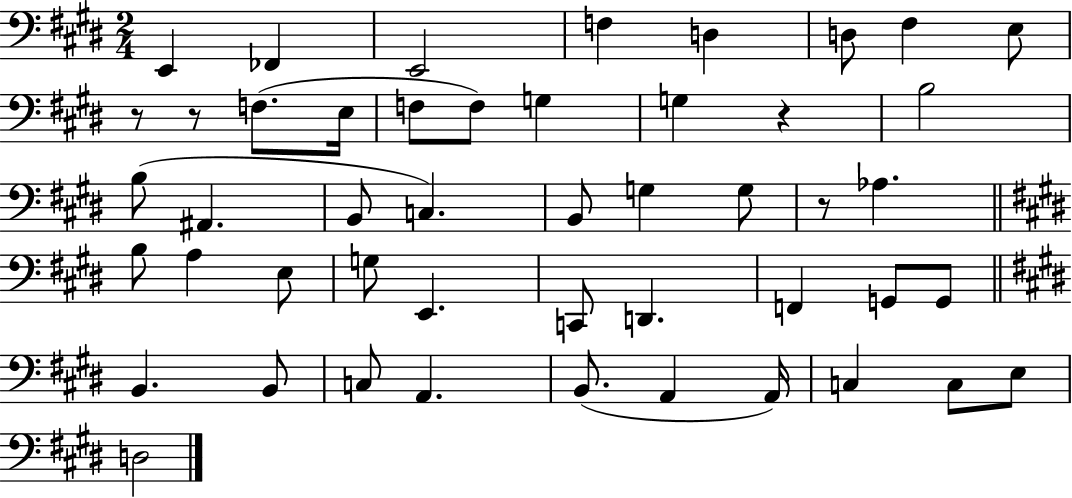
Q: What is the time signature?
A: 2/4